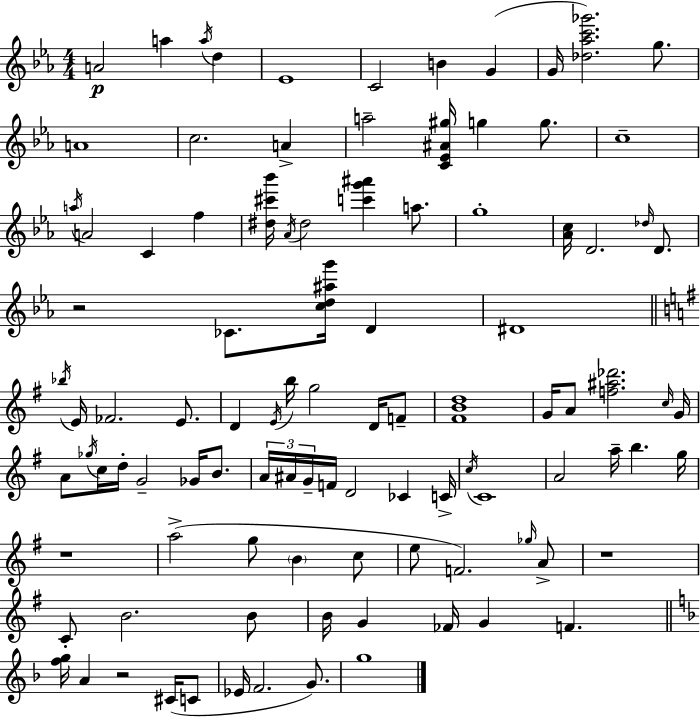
{
  \clef treble
  \numericTimeSignature
  \time 4/4
  \key c \minor
  a'2\p a''4 \acciaccatura { a''16 } d''4 | ees'1 | c'2 b'4 g'4( | g'16 <des'' aes'' c''' ges'''>2.) g''8. | \break a'1 | c''2. a'4-> | a''2-- <c' ees' ais' gis''>16 g''4 g''8. | c''1-- | \break \acciaccatura { a''16 } a'2 c'4 f''4 | <dis'' cis''' bes'''>16 \acciaccatura { aes'16 } dis''2 <c''' g''' ais'''>4 a''8. | g''1-. | <aes' c''>16 d'2. \grace { des''16 } d'8. | \break r2 ces'8. <c'' d'' ais'' g'''>16 d'4 | dis'1 | \bar "||" \break \key e \minor \acciaccatura { bes''16 } e'16 fes'2. e'8. | d'4 \acciaccatura { e'16 } b''16 g''2 d'16 f'8-- | <fis' b' d''>1 | g'16 a'8 <f'' ais'' des'''>2. \grace { c''16 } g'16 | \break a'8 \acciaccatura { ges''16 } c''16 d''16-. g'2-- ges'16 b'8. | \tuplet 3/2 { a'16 ais'16 g'16-- } f'16 d'2 ces'4 c'16-> | \acciaccatura { c''16 } c'1 | a'2 a''16-- b''4. g''16 | \break r1 | a''2->( g''8 \parenthesize b'4 c''8 | e''8 f'2.) \grace { ges''16 } a'8-> | r1 | \break c'8-. b'2. b'8 | b'16 g'4 fes'16 g'4 f'4. | \bar "||" \break \key f \major <f'' g''>16 a'4 r2 cis'16( c'8 | ees'16 f'2. g'8.) | g''1 | \bar "|."
}